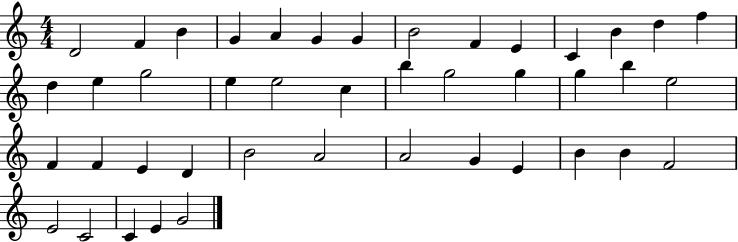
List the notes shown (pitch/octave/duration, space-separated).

D4/h F4/q B4/q G4/q A4/q G4/q G4/q B4/h F4/q E4/q C4/q B4/q D5/q F5/q D5/q E5/q G5/h E5/q E5/h C5/q B5/q G5/h G5/q G5/q B5/q E5/h F4/q F4/q E4/q D4/q B4/h A4/h A4/h G4/q E4/q B4/q B4/q F4/h E4/h C4/h C4/q E4/q G4/h